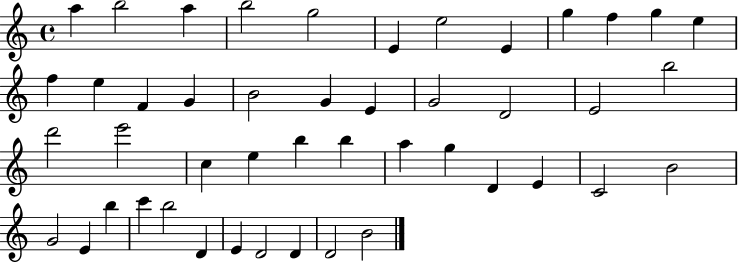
{
  \clef treble
  \time 4/4
  \defaultTimeSignature
  \key c \major
  a''4 b''2 a''4 | b''2 g''2 | e'4 e''2 e'4 | g''4 f''4 g''4 e''4 | \break f''4 e''4 f'4 g'4 | b'2 g'4 e'4 | g'2 d'2 | e'2 b''2 | \break d'''2 e'''2 | c''4 e''4 b''4 b''4 | a''4 g''4 d'4 e'4 | c'2 b'2 | \break g'2 e'4 b''4 | c'''4 b''2 d'4 | e'4 d'2 d'4 | d'2 b'2 | \break \bar "|."
}